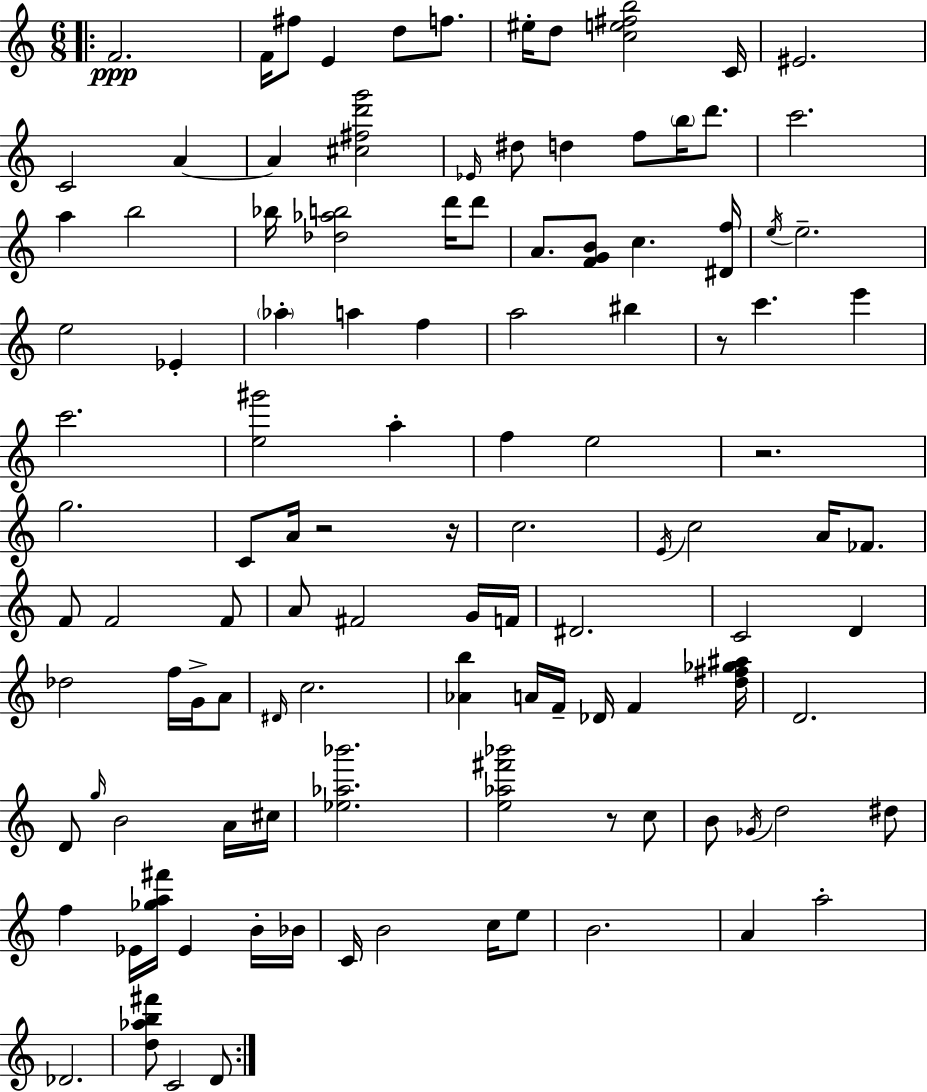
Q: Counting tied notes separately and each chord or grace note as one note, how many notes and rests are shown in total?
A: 113